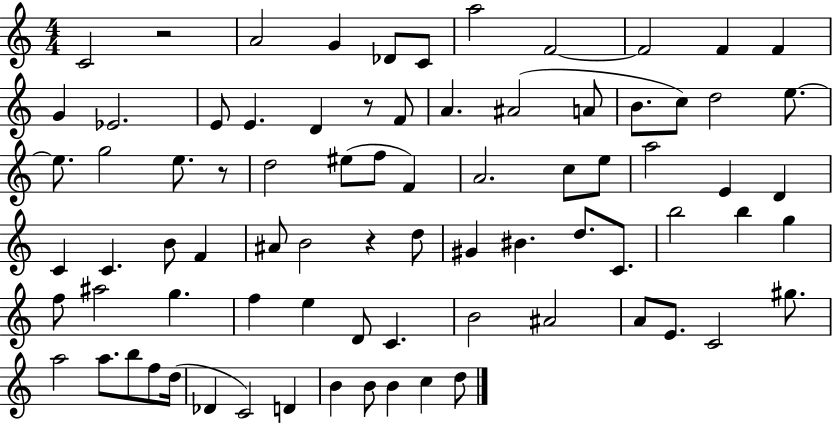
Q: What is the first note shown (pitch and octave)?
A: C4